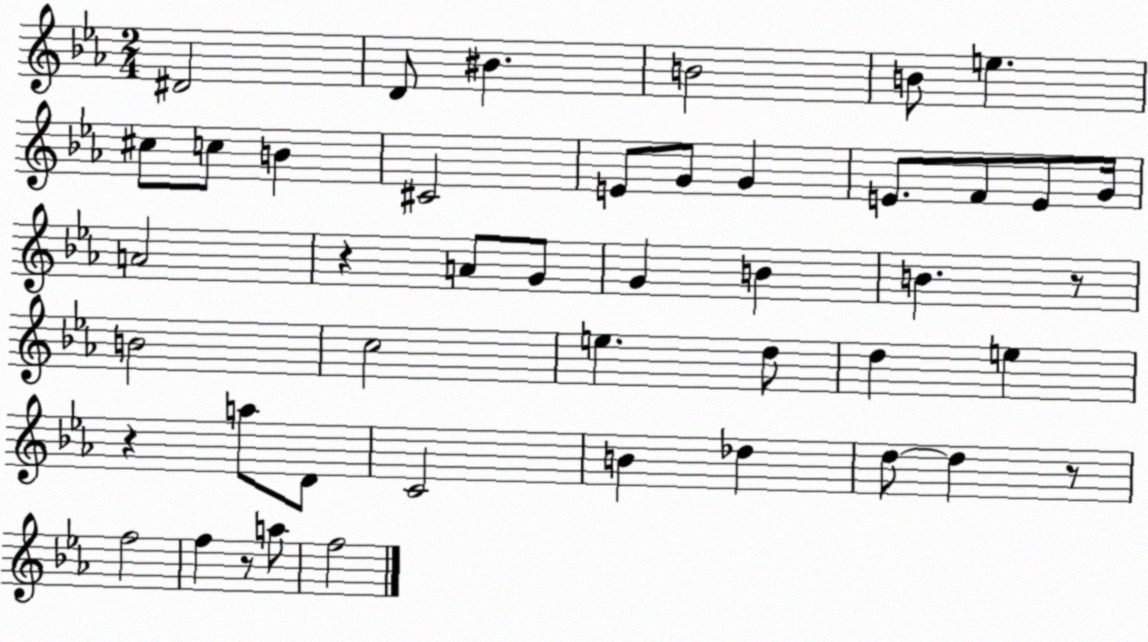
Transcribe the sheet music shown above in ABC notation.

X:1
T:
M:2/4
L:1/8
K:Eb
^D4 | D ^B3 | =B4 | =B =e3 |
^c =c =B2 | ^C4 | =E G G2 | =E3/2 F =E G/2 |
=A4 | z2 =A G | G2 =B2 | =B3 z |
=B4 | c4 | =e3 d | d2 =e2 |
z2 =a D | C4 | =B2 _d2 | d- d2 z |
f4 | f2 z =a | f4 |]